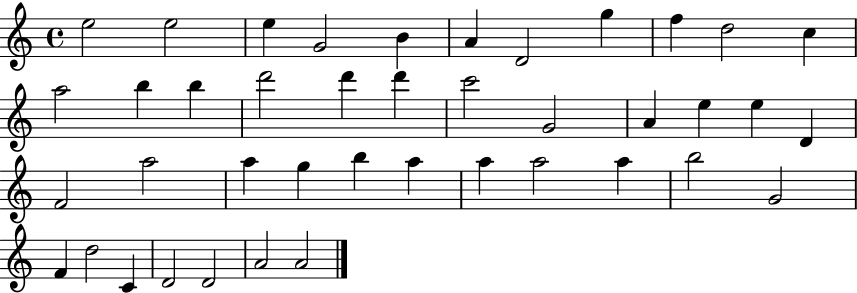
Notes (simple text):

E5/h E5/h E5/q G4/h B4/q A4/q D4/h G5/q F5/q D5/h C5/q A5/h B5/q B5/q D6/h D6/q D6/q C6/h G4/h A4/q E5/q E5/q D4/q F4/h A5/h A5/q G5/q B5/q A5/q A5/q A5/h A5/q B5/h G4/h F4/q D5/h C4/q D4/h D4/h A4/h A4/h